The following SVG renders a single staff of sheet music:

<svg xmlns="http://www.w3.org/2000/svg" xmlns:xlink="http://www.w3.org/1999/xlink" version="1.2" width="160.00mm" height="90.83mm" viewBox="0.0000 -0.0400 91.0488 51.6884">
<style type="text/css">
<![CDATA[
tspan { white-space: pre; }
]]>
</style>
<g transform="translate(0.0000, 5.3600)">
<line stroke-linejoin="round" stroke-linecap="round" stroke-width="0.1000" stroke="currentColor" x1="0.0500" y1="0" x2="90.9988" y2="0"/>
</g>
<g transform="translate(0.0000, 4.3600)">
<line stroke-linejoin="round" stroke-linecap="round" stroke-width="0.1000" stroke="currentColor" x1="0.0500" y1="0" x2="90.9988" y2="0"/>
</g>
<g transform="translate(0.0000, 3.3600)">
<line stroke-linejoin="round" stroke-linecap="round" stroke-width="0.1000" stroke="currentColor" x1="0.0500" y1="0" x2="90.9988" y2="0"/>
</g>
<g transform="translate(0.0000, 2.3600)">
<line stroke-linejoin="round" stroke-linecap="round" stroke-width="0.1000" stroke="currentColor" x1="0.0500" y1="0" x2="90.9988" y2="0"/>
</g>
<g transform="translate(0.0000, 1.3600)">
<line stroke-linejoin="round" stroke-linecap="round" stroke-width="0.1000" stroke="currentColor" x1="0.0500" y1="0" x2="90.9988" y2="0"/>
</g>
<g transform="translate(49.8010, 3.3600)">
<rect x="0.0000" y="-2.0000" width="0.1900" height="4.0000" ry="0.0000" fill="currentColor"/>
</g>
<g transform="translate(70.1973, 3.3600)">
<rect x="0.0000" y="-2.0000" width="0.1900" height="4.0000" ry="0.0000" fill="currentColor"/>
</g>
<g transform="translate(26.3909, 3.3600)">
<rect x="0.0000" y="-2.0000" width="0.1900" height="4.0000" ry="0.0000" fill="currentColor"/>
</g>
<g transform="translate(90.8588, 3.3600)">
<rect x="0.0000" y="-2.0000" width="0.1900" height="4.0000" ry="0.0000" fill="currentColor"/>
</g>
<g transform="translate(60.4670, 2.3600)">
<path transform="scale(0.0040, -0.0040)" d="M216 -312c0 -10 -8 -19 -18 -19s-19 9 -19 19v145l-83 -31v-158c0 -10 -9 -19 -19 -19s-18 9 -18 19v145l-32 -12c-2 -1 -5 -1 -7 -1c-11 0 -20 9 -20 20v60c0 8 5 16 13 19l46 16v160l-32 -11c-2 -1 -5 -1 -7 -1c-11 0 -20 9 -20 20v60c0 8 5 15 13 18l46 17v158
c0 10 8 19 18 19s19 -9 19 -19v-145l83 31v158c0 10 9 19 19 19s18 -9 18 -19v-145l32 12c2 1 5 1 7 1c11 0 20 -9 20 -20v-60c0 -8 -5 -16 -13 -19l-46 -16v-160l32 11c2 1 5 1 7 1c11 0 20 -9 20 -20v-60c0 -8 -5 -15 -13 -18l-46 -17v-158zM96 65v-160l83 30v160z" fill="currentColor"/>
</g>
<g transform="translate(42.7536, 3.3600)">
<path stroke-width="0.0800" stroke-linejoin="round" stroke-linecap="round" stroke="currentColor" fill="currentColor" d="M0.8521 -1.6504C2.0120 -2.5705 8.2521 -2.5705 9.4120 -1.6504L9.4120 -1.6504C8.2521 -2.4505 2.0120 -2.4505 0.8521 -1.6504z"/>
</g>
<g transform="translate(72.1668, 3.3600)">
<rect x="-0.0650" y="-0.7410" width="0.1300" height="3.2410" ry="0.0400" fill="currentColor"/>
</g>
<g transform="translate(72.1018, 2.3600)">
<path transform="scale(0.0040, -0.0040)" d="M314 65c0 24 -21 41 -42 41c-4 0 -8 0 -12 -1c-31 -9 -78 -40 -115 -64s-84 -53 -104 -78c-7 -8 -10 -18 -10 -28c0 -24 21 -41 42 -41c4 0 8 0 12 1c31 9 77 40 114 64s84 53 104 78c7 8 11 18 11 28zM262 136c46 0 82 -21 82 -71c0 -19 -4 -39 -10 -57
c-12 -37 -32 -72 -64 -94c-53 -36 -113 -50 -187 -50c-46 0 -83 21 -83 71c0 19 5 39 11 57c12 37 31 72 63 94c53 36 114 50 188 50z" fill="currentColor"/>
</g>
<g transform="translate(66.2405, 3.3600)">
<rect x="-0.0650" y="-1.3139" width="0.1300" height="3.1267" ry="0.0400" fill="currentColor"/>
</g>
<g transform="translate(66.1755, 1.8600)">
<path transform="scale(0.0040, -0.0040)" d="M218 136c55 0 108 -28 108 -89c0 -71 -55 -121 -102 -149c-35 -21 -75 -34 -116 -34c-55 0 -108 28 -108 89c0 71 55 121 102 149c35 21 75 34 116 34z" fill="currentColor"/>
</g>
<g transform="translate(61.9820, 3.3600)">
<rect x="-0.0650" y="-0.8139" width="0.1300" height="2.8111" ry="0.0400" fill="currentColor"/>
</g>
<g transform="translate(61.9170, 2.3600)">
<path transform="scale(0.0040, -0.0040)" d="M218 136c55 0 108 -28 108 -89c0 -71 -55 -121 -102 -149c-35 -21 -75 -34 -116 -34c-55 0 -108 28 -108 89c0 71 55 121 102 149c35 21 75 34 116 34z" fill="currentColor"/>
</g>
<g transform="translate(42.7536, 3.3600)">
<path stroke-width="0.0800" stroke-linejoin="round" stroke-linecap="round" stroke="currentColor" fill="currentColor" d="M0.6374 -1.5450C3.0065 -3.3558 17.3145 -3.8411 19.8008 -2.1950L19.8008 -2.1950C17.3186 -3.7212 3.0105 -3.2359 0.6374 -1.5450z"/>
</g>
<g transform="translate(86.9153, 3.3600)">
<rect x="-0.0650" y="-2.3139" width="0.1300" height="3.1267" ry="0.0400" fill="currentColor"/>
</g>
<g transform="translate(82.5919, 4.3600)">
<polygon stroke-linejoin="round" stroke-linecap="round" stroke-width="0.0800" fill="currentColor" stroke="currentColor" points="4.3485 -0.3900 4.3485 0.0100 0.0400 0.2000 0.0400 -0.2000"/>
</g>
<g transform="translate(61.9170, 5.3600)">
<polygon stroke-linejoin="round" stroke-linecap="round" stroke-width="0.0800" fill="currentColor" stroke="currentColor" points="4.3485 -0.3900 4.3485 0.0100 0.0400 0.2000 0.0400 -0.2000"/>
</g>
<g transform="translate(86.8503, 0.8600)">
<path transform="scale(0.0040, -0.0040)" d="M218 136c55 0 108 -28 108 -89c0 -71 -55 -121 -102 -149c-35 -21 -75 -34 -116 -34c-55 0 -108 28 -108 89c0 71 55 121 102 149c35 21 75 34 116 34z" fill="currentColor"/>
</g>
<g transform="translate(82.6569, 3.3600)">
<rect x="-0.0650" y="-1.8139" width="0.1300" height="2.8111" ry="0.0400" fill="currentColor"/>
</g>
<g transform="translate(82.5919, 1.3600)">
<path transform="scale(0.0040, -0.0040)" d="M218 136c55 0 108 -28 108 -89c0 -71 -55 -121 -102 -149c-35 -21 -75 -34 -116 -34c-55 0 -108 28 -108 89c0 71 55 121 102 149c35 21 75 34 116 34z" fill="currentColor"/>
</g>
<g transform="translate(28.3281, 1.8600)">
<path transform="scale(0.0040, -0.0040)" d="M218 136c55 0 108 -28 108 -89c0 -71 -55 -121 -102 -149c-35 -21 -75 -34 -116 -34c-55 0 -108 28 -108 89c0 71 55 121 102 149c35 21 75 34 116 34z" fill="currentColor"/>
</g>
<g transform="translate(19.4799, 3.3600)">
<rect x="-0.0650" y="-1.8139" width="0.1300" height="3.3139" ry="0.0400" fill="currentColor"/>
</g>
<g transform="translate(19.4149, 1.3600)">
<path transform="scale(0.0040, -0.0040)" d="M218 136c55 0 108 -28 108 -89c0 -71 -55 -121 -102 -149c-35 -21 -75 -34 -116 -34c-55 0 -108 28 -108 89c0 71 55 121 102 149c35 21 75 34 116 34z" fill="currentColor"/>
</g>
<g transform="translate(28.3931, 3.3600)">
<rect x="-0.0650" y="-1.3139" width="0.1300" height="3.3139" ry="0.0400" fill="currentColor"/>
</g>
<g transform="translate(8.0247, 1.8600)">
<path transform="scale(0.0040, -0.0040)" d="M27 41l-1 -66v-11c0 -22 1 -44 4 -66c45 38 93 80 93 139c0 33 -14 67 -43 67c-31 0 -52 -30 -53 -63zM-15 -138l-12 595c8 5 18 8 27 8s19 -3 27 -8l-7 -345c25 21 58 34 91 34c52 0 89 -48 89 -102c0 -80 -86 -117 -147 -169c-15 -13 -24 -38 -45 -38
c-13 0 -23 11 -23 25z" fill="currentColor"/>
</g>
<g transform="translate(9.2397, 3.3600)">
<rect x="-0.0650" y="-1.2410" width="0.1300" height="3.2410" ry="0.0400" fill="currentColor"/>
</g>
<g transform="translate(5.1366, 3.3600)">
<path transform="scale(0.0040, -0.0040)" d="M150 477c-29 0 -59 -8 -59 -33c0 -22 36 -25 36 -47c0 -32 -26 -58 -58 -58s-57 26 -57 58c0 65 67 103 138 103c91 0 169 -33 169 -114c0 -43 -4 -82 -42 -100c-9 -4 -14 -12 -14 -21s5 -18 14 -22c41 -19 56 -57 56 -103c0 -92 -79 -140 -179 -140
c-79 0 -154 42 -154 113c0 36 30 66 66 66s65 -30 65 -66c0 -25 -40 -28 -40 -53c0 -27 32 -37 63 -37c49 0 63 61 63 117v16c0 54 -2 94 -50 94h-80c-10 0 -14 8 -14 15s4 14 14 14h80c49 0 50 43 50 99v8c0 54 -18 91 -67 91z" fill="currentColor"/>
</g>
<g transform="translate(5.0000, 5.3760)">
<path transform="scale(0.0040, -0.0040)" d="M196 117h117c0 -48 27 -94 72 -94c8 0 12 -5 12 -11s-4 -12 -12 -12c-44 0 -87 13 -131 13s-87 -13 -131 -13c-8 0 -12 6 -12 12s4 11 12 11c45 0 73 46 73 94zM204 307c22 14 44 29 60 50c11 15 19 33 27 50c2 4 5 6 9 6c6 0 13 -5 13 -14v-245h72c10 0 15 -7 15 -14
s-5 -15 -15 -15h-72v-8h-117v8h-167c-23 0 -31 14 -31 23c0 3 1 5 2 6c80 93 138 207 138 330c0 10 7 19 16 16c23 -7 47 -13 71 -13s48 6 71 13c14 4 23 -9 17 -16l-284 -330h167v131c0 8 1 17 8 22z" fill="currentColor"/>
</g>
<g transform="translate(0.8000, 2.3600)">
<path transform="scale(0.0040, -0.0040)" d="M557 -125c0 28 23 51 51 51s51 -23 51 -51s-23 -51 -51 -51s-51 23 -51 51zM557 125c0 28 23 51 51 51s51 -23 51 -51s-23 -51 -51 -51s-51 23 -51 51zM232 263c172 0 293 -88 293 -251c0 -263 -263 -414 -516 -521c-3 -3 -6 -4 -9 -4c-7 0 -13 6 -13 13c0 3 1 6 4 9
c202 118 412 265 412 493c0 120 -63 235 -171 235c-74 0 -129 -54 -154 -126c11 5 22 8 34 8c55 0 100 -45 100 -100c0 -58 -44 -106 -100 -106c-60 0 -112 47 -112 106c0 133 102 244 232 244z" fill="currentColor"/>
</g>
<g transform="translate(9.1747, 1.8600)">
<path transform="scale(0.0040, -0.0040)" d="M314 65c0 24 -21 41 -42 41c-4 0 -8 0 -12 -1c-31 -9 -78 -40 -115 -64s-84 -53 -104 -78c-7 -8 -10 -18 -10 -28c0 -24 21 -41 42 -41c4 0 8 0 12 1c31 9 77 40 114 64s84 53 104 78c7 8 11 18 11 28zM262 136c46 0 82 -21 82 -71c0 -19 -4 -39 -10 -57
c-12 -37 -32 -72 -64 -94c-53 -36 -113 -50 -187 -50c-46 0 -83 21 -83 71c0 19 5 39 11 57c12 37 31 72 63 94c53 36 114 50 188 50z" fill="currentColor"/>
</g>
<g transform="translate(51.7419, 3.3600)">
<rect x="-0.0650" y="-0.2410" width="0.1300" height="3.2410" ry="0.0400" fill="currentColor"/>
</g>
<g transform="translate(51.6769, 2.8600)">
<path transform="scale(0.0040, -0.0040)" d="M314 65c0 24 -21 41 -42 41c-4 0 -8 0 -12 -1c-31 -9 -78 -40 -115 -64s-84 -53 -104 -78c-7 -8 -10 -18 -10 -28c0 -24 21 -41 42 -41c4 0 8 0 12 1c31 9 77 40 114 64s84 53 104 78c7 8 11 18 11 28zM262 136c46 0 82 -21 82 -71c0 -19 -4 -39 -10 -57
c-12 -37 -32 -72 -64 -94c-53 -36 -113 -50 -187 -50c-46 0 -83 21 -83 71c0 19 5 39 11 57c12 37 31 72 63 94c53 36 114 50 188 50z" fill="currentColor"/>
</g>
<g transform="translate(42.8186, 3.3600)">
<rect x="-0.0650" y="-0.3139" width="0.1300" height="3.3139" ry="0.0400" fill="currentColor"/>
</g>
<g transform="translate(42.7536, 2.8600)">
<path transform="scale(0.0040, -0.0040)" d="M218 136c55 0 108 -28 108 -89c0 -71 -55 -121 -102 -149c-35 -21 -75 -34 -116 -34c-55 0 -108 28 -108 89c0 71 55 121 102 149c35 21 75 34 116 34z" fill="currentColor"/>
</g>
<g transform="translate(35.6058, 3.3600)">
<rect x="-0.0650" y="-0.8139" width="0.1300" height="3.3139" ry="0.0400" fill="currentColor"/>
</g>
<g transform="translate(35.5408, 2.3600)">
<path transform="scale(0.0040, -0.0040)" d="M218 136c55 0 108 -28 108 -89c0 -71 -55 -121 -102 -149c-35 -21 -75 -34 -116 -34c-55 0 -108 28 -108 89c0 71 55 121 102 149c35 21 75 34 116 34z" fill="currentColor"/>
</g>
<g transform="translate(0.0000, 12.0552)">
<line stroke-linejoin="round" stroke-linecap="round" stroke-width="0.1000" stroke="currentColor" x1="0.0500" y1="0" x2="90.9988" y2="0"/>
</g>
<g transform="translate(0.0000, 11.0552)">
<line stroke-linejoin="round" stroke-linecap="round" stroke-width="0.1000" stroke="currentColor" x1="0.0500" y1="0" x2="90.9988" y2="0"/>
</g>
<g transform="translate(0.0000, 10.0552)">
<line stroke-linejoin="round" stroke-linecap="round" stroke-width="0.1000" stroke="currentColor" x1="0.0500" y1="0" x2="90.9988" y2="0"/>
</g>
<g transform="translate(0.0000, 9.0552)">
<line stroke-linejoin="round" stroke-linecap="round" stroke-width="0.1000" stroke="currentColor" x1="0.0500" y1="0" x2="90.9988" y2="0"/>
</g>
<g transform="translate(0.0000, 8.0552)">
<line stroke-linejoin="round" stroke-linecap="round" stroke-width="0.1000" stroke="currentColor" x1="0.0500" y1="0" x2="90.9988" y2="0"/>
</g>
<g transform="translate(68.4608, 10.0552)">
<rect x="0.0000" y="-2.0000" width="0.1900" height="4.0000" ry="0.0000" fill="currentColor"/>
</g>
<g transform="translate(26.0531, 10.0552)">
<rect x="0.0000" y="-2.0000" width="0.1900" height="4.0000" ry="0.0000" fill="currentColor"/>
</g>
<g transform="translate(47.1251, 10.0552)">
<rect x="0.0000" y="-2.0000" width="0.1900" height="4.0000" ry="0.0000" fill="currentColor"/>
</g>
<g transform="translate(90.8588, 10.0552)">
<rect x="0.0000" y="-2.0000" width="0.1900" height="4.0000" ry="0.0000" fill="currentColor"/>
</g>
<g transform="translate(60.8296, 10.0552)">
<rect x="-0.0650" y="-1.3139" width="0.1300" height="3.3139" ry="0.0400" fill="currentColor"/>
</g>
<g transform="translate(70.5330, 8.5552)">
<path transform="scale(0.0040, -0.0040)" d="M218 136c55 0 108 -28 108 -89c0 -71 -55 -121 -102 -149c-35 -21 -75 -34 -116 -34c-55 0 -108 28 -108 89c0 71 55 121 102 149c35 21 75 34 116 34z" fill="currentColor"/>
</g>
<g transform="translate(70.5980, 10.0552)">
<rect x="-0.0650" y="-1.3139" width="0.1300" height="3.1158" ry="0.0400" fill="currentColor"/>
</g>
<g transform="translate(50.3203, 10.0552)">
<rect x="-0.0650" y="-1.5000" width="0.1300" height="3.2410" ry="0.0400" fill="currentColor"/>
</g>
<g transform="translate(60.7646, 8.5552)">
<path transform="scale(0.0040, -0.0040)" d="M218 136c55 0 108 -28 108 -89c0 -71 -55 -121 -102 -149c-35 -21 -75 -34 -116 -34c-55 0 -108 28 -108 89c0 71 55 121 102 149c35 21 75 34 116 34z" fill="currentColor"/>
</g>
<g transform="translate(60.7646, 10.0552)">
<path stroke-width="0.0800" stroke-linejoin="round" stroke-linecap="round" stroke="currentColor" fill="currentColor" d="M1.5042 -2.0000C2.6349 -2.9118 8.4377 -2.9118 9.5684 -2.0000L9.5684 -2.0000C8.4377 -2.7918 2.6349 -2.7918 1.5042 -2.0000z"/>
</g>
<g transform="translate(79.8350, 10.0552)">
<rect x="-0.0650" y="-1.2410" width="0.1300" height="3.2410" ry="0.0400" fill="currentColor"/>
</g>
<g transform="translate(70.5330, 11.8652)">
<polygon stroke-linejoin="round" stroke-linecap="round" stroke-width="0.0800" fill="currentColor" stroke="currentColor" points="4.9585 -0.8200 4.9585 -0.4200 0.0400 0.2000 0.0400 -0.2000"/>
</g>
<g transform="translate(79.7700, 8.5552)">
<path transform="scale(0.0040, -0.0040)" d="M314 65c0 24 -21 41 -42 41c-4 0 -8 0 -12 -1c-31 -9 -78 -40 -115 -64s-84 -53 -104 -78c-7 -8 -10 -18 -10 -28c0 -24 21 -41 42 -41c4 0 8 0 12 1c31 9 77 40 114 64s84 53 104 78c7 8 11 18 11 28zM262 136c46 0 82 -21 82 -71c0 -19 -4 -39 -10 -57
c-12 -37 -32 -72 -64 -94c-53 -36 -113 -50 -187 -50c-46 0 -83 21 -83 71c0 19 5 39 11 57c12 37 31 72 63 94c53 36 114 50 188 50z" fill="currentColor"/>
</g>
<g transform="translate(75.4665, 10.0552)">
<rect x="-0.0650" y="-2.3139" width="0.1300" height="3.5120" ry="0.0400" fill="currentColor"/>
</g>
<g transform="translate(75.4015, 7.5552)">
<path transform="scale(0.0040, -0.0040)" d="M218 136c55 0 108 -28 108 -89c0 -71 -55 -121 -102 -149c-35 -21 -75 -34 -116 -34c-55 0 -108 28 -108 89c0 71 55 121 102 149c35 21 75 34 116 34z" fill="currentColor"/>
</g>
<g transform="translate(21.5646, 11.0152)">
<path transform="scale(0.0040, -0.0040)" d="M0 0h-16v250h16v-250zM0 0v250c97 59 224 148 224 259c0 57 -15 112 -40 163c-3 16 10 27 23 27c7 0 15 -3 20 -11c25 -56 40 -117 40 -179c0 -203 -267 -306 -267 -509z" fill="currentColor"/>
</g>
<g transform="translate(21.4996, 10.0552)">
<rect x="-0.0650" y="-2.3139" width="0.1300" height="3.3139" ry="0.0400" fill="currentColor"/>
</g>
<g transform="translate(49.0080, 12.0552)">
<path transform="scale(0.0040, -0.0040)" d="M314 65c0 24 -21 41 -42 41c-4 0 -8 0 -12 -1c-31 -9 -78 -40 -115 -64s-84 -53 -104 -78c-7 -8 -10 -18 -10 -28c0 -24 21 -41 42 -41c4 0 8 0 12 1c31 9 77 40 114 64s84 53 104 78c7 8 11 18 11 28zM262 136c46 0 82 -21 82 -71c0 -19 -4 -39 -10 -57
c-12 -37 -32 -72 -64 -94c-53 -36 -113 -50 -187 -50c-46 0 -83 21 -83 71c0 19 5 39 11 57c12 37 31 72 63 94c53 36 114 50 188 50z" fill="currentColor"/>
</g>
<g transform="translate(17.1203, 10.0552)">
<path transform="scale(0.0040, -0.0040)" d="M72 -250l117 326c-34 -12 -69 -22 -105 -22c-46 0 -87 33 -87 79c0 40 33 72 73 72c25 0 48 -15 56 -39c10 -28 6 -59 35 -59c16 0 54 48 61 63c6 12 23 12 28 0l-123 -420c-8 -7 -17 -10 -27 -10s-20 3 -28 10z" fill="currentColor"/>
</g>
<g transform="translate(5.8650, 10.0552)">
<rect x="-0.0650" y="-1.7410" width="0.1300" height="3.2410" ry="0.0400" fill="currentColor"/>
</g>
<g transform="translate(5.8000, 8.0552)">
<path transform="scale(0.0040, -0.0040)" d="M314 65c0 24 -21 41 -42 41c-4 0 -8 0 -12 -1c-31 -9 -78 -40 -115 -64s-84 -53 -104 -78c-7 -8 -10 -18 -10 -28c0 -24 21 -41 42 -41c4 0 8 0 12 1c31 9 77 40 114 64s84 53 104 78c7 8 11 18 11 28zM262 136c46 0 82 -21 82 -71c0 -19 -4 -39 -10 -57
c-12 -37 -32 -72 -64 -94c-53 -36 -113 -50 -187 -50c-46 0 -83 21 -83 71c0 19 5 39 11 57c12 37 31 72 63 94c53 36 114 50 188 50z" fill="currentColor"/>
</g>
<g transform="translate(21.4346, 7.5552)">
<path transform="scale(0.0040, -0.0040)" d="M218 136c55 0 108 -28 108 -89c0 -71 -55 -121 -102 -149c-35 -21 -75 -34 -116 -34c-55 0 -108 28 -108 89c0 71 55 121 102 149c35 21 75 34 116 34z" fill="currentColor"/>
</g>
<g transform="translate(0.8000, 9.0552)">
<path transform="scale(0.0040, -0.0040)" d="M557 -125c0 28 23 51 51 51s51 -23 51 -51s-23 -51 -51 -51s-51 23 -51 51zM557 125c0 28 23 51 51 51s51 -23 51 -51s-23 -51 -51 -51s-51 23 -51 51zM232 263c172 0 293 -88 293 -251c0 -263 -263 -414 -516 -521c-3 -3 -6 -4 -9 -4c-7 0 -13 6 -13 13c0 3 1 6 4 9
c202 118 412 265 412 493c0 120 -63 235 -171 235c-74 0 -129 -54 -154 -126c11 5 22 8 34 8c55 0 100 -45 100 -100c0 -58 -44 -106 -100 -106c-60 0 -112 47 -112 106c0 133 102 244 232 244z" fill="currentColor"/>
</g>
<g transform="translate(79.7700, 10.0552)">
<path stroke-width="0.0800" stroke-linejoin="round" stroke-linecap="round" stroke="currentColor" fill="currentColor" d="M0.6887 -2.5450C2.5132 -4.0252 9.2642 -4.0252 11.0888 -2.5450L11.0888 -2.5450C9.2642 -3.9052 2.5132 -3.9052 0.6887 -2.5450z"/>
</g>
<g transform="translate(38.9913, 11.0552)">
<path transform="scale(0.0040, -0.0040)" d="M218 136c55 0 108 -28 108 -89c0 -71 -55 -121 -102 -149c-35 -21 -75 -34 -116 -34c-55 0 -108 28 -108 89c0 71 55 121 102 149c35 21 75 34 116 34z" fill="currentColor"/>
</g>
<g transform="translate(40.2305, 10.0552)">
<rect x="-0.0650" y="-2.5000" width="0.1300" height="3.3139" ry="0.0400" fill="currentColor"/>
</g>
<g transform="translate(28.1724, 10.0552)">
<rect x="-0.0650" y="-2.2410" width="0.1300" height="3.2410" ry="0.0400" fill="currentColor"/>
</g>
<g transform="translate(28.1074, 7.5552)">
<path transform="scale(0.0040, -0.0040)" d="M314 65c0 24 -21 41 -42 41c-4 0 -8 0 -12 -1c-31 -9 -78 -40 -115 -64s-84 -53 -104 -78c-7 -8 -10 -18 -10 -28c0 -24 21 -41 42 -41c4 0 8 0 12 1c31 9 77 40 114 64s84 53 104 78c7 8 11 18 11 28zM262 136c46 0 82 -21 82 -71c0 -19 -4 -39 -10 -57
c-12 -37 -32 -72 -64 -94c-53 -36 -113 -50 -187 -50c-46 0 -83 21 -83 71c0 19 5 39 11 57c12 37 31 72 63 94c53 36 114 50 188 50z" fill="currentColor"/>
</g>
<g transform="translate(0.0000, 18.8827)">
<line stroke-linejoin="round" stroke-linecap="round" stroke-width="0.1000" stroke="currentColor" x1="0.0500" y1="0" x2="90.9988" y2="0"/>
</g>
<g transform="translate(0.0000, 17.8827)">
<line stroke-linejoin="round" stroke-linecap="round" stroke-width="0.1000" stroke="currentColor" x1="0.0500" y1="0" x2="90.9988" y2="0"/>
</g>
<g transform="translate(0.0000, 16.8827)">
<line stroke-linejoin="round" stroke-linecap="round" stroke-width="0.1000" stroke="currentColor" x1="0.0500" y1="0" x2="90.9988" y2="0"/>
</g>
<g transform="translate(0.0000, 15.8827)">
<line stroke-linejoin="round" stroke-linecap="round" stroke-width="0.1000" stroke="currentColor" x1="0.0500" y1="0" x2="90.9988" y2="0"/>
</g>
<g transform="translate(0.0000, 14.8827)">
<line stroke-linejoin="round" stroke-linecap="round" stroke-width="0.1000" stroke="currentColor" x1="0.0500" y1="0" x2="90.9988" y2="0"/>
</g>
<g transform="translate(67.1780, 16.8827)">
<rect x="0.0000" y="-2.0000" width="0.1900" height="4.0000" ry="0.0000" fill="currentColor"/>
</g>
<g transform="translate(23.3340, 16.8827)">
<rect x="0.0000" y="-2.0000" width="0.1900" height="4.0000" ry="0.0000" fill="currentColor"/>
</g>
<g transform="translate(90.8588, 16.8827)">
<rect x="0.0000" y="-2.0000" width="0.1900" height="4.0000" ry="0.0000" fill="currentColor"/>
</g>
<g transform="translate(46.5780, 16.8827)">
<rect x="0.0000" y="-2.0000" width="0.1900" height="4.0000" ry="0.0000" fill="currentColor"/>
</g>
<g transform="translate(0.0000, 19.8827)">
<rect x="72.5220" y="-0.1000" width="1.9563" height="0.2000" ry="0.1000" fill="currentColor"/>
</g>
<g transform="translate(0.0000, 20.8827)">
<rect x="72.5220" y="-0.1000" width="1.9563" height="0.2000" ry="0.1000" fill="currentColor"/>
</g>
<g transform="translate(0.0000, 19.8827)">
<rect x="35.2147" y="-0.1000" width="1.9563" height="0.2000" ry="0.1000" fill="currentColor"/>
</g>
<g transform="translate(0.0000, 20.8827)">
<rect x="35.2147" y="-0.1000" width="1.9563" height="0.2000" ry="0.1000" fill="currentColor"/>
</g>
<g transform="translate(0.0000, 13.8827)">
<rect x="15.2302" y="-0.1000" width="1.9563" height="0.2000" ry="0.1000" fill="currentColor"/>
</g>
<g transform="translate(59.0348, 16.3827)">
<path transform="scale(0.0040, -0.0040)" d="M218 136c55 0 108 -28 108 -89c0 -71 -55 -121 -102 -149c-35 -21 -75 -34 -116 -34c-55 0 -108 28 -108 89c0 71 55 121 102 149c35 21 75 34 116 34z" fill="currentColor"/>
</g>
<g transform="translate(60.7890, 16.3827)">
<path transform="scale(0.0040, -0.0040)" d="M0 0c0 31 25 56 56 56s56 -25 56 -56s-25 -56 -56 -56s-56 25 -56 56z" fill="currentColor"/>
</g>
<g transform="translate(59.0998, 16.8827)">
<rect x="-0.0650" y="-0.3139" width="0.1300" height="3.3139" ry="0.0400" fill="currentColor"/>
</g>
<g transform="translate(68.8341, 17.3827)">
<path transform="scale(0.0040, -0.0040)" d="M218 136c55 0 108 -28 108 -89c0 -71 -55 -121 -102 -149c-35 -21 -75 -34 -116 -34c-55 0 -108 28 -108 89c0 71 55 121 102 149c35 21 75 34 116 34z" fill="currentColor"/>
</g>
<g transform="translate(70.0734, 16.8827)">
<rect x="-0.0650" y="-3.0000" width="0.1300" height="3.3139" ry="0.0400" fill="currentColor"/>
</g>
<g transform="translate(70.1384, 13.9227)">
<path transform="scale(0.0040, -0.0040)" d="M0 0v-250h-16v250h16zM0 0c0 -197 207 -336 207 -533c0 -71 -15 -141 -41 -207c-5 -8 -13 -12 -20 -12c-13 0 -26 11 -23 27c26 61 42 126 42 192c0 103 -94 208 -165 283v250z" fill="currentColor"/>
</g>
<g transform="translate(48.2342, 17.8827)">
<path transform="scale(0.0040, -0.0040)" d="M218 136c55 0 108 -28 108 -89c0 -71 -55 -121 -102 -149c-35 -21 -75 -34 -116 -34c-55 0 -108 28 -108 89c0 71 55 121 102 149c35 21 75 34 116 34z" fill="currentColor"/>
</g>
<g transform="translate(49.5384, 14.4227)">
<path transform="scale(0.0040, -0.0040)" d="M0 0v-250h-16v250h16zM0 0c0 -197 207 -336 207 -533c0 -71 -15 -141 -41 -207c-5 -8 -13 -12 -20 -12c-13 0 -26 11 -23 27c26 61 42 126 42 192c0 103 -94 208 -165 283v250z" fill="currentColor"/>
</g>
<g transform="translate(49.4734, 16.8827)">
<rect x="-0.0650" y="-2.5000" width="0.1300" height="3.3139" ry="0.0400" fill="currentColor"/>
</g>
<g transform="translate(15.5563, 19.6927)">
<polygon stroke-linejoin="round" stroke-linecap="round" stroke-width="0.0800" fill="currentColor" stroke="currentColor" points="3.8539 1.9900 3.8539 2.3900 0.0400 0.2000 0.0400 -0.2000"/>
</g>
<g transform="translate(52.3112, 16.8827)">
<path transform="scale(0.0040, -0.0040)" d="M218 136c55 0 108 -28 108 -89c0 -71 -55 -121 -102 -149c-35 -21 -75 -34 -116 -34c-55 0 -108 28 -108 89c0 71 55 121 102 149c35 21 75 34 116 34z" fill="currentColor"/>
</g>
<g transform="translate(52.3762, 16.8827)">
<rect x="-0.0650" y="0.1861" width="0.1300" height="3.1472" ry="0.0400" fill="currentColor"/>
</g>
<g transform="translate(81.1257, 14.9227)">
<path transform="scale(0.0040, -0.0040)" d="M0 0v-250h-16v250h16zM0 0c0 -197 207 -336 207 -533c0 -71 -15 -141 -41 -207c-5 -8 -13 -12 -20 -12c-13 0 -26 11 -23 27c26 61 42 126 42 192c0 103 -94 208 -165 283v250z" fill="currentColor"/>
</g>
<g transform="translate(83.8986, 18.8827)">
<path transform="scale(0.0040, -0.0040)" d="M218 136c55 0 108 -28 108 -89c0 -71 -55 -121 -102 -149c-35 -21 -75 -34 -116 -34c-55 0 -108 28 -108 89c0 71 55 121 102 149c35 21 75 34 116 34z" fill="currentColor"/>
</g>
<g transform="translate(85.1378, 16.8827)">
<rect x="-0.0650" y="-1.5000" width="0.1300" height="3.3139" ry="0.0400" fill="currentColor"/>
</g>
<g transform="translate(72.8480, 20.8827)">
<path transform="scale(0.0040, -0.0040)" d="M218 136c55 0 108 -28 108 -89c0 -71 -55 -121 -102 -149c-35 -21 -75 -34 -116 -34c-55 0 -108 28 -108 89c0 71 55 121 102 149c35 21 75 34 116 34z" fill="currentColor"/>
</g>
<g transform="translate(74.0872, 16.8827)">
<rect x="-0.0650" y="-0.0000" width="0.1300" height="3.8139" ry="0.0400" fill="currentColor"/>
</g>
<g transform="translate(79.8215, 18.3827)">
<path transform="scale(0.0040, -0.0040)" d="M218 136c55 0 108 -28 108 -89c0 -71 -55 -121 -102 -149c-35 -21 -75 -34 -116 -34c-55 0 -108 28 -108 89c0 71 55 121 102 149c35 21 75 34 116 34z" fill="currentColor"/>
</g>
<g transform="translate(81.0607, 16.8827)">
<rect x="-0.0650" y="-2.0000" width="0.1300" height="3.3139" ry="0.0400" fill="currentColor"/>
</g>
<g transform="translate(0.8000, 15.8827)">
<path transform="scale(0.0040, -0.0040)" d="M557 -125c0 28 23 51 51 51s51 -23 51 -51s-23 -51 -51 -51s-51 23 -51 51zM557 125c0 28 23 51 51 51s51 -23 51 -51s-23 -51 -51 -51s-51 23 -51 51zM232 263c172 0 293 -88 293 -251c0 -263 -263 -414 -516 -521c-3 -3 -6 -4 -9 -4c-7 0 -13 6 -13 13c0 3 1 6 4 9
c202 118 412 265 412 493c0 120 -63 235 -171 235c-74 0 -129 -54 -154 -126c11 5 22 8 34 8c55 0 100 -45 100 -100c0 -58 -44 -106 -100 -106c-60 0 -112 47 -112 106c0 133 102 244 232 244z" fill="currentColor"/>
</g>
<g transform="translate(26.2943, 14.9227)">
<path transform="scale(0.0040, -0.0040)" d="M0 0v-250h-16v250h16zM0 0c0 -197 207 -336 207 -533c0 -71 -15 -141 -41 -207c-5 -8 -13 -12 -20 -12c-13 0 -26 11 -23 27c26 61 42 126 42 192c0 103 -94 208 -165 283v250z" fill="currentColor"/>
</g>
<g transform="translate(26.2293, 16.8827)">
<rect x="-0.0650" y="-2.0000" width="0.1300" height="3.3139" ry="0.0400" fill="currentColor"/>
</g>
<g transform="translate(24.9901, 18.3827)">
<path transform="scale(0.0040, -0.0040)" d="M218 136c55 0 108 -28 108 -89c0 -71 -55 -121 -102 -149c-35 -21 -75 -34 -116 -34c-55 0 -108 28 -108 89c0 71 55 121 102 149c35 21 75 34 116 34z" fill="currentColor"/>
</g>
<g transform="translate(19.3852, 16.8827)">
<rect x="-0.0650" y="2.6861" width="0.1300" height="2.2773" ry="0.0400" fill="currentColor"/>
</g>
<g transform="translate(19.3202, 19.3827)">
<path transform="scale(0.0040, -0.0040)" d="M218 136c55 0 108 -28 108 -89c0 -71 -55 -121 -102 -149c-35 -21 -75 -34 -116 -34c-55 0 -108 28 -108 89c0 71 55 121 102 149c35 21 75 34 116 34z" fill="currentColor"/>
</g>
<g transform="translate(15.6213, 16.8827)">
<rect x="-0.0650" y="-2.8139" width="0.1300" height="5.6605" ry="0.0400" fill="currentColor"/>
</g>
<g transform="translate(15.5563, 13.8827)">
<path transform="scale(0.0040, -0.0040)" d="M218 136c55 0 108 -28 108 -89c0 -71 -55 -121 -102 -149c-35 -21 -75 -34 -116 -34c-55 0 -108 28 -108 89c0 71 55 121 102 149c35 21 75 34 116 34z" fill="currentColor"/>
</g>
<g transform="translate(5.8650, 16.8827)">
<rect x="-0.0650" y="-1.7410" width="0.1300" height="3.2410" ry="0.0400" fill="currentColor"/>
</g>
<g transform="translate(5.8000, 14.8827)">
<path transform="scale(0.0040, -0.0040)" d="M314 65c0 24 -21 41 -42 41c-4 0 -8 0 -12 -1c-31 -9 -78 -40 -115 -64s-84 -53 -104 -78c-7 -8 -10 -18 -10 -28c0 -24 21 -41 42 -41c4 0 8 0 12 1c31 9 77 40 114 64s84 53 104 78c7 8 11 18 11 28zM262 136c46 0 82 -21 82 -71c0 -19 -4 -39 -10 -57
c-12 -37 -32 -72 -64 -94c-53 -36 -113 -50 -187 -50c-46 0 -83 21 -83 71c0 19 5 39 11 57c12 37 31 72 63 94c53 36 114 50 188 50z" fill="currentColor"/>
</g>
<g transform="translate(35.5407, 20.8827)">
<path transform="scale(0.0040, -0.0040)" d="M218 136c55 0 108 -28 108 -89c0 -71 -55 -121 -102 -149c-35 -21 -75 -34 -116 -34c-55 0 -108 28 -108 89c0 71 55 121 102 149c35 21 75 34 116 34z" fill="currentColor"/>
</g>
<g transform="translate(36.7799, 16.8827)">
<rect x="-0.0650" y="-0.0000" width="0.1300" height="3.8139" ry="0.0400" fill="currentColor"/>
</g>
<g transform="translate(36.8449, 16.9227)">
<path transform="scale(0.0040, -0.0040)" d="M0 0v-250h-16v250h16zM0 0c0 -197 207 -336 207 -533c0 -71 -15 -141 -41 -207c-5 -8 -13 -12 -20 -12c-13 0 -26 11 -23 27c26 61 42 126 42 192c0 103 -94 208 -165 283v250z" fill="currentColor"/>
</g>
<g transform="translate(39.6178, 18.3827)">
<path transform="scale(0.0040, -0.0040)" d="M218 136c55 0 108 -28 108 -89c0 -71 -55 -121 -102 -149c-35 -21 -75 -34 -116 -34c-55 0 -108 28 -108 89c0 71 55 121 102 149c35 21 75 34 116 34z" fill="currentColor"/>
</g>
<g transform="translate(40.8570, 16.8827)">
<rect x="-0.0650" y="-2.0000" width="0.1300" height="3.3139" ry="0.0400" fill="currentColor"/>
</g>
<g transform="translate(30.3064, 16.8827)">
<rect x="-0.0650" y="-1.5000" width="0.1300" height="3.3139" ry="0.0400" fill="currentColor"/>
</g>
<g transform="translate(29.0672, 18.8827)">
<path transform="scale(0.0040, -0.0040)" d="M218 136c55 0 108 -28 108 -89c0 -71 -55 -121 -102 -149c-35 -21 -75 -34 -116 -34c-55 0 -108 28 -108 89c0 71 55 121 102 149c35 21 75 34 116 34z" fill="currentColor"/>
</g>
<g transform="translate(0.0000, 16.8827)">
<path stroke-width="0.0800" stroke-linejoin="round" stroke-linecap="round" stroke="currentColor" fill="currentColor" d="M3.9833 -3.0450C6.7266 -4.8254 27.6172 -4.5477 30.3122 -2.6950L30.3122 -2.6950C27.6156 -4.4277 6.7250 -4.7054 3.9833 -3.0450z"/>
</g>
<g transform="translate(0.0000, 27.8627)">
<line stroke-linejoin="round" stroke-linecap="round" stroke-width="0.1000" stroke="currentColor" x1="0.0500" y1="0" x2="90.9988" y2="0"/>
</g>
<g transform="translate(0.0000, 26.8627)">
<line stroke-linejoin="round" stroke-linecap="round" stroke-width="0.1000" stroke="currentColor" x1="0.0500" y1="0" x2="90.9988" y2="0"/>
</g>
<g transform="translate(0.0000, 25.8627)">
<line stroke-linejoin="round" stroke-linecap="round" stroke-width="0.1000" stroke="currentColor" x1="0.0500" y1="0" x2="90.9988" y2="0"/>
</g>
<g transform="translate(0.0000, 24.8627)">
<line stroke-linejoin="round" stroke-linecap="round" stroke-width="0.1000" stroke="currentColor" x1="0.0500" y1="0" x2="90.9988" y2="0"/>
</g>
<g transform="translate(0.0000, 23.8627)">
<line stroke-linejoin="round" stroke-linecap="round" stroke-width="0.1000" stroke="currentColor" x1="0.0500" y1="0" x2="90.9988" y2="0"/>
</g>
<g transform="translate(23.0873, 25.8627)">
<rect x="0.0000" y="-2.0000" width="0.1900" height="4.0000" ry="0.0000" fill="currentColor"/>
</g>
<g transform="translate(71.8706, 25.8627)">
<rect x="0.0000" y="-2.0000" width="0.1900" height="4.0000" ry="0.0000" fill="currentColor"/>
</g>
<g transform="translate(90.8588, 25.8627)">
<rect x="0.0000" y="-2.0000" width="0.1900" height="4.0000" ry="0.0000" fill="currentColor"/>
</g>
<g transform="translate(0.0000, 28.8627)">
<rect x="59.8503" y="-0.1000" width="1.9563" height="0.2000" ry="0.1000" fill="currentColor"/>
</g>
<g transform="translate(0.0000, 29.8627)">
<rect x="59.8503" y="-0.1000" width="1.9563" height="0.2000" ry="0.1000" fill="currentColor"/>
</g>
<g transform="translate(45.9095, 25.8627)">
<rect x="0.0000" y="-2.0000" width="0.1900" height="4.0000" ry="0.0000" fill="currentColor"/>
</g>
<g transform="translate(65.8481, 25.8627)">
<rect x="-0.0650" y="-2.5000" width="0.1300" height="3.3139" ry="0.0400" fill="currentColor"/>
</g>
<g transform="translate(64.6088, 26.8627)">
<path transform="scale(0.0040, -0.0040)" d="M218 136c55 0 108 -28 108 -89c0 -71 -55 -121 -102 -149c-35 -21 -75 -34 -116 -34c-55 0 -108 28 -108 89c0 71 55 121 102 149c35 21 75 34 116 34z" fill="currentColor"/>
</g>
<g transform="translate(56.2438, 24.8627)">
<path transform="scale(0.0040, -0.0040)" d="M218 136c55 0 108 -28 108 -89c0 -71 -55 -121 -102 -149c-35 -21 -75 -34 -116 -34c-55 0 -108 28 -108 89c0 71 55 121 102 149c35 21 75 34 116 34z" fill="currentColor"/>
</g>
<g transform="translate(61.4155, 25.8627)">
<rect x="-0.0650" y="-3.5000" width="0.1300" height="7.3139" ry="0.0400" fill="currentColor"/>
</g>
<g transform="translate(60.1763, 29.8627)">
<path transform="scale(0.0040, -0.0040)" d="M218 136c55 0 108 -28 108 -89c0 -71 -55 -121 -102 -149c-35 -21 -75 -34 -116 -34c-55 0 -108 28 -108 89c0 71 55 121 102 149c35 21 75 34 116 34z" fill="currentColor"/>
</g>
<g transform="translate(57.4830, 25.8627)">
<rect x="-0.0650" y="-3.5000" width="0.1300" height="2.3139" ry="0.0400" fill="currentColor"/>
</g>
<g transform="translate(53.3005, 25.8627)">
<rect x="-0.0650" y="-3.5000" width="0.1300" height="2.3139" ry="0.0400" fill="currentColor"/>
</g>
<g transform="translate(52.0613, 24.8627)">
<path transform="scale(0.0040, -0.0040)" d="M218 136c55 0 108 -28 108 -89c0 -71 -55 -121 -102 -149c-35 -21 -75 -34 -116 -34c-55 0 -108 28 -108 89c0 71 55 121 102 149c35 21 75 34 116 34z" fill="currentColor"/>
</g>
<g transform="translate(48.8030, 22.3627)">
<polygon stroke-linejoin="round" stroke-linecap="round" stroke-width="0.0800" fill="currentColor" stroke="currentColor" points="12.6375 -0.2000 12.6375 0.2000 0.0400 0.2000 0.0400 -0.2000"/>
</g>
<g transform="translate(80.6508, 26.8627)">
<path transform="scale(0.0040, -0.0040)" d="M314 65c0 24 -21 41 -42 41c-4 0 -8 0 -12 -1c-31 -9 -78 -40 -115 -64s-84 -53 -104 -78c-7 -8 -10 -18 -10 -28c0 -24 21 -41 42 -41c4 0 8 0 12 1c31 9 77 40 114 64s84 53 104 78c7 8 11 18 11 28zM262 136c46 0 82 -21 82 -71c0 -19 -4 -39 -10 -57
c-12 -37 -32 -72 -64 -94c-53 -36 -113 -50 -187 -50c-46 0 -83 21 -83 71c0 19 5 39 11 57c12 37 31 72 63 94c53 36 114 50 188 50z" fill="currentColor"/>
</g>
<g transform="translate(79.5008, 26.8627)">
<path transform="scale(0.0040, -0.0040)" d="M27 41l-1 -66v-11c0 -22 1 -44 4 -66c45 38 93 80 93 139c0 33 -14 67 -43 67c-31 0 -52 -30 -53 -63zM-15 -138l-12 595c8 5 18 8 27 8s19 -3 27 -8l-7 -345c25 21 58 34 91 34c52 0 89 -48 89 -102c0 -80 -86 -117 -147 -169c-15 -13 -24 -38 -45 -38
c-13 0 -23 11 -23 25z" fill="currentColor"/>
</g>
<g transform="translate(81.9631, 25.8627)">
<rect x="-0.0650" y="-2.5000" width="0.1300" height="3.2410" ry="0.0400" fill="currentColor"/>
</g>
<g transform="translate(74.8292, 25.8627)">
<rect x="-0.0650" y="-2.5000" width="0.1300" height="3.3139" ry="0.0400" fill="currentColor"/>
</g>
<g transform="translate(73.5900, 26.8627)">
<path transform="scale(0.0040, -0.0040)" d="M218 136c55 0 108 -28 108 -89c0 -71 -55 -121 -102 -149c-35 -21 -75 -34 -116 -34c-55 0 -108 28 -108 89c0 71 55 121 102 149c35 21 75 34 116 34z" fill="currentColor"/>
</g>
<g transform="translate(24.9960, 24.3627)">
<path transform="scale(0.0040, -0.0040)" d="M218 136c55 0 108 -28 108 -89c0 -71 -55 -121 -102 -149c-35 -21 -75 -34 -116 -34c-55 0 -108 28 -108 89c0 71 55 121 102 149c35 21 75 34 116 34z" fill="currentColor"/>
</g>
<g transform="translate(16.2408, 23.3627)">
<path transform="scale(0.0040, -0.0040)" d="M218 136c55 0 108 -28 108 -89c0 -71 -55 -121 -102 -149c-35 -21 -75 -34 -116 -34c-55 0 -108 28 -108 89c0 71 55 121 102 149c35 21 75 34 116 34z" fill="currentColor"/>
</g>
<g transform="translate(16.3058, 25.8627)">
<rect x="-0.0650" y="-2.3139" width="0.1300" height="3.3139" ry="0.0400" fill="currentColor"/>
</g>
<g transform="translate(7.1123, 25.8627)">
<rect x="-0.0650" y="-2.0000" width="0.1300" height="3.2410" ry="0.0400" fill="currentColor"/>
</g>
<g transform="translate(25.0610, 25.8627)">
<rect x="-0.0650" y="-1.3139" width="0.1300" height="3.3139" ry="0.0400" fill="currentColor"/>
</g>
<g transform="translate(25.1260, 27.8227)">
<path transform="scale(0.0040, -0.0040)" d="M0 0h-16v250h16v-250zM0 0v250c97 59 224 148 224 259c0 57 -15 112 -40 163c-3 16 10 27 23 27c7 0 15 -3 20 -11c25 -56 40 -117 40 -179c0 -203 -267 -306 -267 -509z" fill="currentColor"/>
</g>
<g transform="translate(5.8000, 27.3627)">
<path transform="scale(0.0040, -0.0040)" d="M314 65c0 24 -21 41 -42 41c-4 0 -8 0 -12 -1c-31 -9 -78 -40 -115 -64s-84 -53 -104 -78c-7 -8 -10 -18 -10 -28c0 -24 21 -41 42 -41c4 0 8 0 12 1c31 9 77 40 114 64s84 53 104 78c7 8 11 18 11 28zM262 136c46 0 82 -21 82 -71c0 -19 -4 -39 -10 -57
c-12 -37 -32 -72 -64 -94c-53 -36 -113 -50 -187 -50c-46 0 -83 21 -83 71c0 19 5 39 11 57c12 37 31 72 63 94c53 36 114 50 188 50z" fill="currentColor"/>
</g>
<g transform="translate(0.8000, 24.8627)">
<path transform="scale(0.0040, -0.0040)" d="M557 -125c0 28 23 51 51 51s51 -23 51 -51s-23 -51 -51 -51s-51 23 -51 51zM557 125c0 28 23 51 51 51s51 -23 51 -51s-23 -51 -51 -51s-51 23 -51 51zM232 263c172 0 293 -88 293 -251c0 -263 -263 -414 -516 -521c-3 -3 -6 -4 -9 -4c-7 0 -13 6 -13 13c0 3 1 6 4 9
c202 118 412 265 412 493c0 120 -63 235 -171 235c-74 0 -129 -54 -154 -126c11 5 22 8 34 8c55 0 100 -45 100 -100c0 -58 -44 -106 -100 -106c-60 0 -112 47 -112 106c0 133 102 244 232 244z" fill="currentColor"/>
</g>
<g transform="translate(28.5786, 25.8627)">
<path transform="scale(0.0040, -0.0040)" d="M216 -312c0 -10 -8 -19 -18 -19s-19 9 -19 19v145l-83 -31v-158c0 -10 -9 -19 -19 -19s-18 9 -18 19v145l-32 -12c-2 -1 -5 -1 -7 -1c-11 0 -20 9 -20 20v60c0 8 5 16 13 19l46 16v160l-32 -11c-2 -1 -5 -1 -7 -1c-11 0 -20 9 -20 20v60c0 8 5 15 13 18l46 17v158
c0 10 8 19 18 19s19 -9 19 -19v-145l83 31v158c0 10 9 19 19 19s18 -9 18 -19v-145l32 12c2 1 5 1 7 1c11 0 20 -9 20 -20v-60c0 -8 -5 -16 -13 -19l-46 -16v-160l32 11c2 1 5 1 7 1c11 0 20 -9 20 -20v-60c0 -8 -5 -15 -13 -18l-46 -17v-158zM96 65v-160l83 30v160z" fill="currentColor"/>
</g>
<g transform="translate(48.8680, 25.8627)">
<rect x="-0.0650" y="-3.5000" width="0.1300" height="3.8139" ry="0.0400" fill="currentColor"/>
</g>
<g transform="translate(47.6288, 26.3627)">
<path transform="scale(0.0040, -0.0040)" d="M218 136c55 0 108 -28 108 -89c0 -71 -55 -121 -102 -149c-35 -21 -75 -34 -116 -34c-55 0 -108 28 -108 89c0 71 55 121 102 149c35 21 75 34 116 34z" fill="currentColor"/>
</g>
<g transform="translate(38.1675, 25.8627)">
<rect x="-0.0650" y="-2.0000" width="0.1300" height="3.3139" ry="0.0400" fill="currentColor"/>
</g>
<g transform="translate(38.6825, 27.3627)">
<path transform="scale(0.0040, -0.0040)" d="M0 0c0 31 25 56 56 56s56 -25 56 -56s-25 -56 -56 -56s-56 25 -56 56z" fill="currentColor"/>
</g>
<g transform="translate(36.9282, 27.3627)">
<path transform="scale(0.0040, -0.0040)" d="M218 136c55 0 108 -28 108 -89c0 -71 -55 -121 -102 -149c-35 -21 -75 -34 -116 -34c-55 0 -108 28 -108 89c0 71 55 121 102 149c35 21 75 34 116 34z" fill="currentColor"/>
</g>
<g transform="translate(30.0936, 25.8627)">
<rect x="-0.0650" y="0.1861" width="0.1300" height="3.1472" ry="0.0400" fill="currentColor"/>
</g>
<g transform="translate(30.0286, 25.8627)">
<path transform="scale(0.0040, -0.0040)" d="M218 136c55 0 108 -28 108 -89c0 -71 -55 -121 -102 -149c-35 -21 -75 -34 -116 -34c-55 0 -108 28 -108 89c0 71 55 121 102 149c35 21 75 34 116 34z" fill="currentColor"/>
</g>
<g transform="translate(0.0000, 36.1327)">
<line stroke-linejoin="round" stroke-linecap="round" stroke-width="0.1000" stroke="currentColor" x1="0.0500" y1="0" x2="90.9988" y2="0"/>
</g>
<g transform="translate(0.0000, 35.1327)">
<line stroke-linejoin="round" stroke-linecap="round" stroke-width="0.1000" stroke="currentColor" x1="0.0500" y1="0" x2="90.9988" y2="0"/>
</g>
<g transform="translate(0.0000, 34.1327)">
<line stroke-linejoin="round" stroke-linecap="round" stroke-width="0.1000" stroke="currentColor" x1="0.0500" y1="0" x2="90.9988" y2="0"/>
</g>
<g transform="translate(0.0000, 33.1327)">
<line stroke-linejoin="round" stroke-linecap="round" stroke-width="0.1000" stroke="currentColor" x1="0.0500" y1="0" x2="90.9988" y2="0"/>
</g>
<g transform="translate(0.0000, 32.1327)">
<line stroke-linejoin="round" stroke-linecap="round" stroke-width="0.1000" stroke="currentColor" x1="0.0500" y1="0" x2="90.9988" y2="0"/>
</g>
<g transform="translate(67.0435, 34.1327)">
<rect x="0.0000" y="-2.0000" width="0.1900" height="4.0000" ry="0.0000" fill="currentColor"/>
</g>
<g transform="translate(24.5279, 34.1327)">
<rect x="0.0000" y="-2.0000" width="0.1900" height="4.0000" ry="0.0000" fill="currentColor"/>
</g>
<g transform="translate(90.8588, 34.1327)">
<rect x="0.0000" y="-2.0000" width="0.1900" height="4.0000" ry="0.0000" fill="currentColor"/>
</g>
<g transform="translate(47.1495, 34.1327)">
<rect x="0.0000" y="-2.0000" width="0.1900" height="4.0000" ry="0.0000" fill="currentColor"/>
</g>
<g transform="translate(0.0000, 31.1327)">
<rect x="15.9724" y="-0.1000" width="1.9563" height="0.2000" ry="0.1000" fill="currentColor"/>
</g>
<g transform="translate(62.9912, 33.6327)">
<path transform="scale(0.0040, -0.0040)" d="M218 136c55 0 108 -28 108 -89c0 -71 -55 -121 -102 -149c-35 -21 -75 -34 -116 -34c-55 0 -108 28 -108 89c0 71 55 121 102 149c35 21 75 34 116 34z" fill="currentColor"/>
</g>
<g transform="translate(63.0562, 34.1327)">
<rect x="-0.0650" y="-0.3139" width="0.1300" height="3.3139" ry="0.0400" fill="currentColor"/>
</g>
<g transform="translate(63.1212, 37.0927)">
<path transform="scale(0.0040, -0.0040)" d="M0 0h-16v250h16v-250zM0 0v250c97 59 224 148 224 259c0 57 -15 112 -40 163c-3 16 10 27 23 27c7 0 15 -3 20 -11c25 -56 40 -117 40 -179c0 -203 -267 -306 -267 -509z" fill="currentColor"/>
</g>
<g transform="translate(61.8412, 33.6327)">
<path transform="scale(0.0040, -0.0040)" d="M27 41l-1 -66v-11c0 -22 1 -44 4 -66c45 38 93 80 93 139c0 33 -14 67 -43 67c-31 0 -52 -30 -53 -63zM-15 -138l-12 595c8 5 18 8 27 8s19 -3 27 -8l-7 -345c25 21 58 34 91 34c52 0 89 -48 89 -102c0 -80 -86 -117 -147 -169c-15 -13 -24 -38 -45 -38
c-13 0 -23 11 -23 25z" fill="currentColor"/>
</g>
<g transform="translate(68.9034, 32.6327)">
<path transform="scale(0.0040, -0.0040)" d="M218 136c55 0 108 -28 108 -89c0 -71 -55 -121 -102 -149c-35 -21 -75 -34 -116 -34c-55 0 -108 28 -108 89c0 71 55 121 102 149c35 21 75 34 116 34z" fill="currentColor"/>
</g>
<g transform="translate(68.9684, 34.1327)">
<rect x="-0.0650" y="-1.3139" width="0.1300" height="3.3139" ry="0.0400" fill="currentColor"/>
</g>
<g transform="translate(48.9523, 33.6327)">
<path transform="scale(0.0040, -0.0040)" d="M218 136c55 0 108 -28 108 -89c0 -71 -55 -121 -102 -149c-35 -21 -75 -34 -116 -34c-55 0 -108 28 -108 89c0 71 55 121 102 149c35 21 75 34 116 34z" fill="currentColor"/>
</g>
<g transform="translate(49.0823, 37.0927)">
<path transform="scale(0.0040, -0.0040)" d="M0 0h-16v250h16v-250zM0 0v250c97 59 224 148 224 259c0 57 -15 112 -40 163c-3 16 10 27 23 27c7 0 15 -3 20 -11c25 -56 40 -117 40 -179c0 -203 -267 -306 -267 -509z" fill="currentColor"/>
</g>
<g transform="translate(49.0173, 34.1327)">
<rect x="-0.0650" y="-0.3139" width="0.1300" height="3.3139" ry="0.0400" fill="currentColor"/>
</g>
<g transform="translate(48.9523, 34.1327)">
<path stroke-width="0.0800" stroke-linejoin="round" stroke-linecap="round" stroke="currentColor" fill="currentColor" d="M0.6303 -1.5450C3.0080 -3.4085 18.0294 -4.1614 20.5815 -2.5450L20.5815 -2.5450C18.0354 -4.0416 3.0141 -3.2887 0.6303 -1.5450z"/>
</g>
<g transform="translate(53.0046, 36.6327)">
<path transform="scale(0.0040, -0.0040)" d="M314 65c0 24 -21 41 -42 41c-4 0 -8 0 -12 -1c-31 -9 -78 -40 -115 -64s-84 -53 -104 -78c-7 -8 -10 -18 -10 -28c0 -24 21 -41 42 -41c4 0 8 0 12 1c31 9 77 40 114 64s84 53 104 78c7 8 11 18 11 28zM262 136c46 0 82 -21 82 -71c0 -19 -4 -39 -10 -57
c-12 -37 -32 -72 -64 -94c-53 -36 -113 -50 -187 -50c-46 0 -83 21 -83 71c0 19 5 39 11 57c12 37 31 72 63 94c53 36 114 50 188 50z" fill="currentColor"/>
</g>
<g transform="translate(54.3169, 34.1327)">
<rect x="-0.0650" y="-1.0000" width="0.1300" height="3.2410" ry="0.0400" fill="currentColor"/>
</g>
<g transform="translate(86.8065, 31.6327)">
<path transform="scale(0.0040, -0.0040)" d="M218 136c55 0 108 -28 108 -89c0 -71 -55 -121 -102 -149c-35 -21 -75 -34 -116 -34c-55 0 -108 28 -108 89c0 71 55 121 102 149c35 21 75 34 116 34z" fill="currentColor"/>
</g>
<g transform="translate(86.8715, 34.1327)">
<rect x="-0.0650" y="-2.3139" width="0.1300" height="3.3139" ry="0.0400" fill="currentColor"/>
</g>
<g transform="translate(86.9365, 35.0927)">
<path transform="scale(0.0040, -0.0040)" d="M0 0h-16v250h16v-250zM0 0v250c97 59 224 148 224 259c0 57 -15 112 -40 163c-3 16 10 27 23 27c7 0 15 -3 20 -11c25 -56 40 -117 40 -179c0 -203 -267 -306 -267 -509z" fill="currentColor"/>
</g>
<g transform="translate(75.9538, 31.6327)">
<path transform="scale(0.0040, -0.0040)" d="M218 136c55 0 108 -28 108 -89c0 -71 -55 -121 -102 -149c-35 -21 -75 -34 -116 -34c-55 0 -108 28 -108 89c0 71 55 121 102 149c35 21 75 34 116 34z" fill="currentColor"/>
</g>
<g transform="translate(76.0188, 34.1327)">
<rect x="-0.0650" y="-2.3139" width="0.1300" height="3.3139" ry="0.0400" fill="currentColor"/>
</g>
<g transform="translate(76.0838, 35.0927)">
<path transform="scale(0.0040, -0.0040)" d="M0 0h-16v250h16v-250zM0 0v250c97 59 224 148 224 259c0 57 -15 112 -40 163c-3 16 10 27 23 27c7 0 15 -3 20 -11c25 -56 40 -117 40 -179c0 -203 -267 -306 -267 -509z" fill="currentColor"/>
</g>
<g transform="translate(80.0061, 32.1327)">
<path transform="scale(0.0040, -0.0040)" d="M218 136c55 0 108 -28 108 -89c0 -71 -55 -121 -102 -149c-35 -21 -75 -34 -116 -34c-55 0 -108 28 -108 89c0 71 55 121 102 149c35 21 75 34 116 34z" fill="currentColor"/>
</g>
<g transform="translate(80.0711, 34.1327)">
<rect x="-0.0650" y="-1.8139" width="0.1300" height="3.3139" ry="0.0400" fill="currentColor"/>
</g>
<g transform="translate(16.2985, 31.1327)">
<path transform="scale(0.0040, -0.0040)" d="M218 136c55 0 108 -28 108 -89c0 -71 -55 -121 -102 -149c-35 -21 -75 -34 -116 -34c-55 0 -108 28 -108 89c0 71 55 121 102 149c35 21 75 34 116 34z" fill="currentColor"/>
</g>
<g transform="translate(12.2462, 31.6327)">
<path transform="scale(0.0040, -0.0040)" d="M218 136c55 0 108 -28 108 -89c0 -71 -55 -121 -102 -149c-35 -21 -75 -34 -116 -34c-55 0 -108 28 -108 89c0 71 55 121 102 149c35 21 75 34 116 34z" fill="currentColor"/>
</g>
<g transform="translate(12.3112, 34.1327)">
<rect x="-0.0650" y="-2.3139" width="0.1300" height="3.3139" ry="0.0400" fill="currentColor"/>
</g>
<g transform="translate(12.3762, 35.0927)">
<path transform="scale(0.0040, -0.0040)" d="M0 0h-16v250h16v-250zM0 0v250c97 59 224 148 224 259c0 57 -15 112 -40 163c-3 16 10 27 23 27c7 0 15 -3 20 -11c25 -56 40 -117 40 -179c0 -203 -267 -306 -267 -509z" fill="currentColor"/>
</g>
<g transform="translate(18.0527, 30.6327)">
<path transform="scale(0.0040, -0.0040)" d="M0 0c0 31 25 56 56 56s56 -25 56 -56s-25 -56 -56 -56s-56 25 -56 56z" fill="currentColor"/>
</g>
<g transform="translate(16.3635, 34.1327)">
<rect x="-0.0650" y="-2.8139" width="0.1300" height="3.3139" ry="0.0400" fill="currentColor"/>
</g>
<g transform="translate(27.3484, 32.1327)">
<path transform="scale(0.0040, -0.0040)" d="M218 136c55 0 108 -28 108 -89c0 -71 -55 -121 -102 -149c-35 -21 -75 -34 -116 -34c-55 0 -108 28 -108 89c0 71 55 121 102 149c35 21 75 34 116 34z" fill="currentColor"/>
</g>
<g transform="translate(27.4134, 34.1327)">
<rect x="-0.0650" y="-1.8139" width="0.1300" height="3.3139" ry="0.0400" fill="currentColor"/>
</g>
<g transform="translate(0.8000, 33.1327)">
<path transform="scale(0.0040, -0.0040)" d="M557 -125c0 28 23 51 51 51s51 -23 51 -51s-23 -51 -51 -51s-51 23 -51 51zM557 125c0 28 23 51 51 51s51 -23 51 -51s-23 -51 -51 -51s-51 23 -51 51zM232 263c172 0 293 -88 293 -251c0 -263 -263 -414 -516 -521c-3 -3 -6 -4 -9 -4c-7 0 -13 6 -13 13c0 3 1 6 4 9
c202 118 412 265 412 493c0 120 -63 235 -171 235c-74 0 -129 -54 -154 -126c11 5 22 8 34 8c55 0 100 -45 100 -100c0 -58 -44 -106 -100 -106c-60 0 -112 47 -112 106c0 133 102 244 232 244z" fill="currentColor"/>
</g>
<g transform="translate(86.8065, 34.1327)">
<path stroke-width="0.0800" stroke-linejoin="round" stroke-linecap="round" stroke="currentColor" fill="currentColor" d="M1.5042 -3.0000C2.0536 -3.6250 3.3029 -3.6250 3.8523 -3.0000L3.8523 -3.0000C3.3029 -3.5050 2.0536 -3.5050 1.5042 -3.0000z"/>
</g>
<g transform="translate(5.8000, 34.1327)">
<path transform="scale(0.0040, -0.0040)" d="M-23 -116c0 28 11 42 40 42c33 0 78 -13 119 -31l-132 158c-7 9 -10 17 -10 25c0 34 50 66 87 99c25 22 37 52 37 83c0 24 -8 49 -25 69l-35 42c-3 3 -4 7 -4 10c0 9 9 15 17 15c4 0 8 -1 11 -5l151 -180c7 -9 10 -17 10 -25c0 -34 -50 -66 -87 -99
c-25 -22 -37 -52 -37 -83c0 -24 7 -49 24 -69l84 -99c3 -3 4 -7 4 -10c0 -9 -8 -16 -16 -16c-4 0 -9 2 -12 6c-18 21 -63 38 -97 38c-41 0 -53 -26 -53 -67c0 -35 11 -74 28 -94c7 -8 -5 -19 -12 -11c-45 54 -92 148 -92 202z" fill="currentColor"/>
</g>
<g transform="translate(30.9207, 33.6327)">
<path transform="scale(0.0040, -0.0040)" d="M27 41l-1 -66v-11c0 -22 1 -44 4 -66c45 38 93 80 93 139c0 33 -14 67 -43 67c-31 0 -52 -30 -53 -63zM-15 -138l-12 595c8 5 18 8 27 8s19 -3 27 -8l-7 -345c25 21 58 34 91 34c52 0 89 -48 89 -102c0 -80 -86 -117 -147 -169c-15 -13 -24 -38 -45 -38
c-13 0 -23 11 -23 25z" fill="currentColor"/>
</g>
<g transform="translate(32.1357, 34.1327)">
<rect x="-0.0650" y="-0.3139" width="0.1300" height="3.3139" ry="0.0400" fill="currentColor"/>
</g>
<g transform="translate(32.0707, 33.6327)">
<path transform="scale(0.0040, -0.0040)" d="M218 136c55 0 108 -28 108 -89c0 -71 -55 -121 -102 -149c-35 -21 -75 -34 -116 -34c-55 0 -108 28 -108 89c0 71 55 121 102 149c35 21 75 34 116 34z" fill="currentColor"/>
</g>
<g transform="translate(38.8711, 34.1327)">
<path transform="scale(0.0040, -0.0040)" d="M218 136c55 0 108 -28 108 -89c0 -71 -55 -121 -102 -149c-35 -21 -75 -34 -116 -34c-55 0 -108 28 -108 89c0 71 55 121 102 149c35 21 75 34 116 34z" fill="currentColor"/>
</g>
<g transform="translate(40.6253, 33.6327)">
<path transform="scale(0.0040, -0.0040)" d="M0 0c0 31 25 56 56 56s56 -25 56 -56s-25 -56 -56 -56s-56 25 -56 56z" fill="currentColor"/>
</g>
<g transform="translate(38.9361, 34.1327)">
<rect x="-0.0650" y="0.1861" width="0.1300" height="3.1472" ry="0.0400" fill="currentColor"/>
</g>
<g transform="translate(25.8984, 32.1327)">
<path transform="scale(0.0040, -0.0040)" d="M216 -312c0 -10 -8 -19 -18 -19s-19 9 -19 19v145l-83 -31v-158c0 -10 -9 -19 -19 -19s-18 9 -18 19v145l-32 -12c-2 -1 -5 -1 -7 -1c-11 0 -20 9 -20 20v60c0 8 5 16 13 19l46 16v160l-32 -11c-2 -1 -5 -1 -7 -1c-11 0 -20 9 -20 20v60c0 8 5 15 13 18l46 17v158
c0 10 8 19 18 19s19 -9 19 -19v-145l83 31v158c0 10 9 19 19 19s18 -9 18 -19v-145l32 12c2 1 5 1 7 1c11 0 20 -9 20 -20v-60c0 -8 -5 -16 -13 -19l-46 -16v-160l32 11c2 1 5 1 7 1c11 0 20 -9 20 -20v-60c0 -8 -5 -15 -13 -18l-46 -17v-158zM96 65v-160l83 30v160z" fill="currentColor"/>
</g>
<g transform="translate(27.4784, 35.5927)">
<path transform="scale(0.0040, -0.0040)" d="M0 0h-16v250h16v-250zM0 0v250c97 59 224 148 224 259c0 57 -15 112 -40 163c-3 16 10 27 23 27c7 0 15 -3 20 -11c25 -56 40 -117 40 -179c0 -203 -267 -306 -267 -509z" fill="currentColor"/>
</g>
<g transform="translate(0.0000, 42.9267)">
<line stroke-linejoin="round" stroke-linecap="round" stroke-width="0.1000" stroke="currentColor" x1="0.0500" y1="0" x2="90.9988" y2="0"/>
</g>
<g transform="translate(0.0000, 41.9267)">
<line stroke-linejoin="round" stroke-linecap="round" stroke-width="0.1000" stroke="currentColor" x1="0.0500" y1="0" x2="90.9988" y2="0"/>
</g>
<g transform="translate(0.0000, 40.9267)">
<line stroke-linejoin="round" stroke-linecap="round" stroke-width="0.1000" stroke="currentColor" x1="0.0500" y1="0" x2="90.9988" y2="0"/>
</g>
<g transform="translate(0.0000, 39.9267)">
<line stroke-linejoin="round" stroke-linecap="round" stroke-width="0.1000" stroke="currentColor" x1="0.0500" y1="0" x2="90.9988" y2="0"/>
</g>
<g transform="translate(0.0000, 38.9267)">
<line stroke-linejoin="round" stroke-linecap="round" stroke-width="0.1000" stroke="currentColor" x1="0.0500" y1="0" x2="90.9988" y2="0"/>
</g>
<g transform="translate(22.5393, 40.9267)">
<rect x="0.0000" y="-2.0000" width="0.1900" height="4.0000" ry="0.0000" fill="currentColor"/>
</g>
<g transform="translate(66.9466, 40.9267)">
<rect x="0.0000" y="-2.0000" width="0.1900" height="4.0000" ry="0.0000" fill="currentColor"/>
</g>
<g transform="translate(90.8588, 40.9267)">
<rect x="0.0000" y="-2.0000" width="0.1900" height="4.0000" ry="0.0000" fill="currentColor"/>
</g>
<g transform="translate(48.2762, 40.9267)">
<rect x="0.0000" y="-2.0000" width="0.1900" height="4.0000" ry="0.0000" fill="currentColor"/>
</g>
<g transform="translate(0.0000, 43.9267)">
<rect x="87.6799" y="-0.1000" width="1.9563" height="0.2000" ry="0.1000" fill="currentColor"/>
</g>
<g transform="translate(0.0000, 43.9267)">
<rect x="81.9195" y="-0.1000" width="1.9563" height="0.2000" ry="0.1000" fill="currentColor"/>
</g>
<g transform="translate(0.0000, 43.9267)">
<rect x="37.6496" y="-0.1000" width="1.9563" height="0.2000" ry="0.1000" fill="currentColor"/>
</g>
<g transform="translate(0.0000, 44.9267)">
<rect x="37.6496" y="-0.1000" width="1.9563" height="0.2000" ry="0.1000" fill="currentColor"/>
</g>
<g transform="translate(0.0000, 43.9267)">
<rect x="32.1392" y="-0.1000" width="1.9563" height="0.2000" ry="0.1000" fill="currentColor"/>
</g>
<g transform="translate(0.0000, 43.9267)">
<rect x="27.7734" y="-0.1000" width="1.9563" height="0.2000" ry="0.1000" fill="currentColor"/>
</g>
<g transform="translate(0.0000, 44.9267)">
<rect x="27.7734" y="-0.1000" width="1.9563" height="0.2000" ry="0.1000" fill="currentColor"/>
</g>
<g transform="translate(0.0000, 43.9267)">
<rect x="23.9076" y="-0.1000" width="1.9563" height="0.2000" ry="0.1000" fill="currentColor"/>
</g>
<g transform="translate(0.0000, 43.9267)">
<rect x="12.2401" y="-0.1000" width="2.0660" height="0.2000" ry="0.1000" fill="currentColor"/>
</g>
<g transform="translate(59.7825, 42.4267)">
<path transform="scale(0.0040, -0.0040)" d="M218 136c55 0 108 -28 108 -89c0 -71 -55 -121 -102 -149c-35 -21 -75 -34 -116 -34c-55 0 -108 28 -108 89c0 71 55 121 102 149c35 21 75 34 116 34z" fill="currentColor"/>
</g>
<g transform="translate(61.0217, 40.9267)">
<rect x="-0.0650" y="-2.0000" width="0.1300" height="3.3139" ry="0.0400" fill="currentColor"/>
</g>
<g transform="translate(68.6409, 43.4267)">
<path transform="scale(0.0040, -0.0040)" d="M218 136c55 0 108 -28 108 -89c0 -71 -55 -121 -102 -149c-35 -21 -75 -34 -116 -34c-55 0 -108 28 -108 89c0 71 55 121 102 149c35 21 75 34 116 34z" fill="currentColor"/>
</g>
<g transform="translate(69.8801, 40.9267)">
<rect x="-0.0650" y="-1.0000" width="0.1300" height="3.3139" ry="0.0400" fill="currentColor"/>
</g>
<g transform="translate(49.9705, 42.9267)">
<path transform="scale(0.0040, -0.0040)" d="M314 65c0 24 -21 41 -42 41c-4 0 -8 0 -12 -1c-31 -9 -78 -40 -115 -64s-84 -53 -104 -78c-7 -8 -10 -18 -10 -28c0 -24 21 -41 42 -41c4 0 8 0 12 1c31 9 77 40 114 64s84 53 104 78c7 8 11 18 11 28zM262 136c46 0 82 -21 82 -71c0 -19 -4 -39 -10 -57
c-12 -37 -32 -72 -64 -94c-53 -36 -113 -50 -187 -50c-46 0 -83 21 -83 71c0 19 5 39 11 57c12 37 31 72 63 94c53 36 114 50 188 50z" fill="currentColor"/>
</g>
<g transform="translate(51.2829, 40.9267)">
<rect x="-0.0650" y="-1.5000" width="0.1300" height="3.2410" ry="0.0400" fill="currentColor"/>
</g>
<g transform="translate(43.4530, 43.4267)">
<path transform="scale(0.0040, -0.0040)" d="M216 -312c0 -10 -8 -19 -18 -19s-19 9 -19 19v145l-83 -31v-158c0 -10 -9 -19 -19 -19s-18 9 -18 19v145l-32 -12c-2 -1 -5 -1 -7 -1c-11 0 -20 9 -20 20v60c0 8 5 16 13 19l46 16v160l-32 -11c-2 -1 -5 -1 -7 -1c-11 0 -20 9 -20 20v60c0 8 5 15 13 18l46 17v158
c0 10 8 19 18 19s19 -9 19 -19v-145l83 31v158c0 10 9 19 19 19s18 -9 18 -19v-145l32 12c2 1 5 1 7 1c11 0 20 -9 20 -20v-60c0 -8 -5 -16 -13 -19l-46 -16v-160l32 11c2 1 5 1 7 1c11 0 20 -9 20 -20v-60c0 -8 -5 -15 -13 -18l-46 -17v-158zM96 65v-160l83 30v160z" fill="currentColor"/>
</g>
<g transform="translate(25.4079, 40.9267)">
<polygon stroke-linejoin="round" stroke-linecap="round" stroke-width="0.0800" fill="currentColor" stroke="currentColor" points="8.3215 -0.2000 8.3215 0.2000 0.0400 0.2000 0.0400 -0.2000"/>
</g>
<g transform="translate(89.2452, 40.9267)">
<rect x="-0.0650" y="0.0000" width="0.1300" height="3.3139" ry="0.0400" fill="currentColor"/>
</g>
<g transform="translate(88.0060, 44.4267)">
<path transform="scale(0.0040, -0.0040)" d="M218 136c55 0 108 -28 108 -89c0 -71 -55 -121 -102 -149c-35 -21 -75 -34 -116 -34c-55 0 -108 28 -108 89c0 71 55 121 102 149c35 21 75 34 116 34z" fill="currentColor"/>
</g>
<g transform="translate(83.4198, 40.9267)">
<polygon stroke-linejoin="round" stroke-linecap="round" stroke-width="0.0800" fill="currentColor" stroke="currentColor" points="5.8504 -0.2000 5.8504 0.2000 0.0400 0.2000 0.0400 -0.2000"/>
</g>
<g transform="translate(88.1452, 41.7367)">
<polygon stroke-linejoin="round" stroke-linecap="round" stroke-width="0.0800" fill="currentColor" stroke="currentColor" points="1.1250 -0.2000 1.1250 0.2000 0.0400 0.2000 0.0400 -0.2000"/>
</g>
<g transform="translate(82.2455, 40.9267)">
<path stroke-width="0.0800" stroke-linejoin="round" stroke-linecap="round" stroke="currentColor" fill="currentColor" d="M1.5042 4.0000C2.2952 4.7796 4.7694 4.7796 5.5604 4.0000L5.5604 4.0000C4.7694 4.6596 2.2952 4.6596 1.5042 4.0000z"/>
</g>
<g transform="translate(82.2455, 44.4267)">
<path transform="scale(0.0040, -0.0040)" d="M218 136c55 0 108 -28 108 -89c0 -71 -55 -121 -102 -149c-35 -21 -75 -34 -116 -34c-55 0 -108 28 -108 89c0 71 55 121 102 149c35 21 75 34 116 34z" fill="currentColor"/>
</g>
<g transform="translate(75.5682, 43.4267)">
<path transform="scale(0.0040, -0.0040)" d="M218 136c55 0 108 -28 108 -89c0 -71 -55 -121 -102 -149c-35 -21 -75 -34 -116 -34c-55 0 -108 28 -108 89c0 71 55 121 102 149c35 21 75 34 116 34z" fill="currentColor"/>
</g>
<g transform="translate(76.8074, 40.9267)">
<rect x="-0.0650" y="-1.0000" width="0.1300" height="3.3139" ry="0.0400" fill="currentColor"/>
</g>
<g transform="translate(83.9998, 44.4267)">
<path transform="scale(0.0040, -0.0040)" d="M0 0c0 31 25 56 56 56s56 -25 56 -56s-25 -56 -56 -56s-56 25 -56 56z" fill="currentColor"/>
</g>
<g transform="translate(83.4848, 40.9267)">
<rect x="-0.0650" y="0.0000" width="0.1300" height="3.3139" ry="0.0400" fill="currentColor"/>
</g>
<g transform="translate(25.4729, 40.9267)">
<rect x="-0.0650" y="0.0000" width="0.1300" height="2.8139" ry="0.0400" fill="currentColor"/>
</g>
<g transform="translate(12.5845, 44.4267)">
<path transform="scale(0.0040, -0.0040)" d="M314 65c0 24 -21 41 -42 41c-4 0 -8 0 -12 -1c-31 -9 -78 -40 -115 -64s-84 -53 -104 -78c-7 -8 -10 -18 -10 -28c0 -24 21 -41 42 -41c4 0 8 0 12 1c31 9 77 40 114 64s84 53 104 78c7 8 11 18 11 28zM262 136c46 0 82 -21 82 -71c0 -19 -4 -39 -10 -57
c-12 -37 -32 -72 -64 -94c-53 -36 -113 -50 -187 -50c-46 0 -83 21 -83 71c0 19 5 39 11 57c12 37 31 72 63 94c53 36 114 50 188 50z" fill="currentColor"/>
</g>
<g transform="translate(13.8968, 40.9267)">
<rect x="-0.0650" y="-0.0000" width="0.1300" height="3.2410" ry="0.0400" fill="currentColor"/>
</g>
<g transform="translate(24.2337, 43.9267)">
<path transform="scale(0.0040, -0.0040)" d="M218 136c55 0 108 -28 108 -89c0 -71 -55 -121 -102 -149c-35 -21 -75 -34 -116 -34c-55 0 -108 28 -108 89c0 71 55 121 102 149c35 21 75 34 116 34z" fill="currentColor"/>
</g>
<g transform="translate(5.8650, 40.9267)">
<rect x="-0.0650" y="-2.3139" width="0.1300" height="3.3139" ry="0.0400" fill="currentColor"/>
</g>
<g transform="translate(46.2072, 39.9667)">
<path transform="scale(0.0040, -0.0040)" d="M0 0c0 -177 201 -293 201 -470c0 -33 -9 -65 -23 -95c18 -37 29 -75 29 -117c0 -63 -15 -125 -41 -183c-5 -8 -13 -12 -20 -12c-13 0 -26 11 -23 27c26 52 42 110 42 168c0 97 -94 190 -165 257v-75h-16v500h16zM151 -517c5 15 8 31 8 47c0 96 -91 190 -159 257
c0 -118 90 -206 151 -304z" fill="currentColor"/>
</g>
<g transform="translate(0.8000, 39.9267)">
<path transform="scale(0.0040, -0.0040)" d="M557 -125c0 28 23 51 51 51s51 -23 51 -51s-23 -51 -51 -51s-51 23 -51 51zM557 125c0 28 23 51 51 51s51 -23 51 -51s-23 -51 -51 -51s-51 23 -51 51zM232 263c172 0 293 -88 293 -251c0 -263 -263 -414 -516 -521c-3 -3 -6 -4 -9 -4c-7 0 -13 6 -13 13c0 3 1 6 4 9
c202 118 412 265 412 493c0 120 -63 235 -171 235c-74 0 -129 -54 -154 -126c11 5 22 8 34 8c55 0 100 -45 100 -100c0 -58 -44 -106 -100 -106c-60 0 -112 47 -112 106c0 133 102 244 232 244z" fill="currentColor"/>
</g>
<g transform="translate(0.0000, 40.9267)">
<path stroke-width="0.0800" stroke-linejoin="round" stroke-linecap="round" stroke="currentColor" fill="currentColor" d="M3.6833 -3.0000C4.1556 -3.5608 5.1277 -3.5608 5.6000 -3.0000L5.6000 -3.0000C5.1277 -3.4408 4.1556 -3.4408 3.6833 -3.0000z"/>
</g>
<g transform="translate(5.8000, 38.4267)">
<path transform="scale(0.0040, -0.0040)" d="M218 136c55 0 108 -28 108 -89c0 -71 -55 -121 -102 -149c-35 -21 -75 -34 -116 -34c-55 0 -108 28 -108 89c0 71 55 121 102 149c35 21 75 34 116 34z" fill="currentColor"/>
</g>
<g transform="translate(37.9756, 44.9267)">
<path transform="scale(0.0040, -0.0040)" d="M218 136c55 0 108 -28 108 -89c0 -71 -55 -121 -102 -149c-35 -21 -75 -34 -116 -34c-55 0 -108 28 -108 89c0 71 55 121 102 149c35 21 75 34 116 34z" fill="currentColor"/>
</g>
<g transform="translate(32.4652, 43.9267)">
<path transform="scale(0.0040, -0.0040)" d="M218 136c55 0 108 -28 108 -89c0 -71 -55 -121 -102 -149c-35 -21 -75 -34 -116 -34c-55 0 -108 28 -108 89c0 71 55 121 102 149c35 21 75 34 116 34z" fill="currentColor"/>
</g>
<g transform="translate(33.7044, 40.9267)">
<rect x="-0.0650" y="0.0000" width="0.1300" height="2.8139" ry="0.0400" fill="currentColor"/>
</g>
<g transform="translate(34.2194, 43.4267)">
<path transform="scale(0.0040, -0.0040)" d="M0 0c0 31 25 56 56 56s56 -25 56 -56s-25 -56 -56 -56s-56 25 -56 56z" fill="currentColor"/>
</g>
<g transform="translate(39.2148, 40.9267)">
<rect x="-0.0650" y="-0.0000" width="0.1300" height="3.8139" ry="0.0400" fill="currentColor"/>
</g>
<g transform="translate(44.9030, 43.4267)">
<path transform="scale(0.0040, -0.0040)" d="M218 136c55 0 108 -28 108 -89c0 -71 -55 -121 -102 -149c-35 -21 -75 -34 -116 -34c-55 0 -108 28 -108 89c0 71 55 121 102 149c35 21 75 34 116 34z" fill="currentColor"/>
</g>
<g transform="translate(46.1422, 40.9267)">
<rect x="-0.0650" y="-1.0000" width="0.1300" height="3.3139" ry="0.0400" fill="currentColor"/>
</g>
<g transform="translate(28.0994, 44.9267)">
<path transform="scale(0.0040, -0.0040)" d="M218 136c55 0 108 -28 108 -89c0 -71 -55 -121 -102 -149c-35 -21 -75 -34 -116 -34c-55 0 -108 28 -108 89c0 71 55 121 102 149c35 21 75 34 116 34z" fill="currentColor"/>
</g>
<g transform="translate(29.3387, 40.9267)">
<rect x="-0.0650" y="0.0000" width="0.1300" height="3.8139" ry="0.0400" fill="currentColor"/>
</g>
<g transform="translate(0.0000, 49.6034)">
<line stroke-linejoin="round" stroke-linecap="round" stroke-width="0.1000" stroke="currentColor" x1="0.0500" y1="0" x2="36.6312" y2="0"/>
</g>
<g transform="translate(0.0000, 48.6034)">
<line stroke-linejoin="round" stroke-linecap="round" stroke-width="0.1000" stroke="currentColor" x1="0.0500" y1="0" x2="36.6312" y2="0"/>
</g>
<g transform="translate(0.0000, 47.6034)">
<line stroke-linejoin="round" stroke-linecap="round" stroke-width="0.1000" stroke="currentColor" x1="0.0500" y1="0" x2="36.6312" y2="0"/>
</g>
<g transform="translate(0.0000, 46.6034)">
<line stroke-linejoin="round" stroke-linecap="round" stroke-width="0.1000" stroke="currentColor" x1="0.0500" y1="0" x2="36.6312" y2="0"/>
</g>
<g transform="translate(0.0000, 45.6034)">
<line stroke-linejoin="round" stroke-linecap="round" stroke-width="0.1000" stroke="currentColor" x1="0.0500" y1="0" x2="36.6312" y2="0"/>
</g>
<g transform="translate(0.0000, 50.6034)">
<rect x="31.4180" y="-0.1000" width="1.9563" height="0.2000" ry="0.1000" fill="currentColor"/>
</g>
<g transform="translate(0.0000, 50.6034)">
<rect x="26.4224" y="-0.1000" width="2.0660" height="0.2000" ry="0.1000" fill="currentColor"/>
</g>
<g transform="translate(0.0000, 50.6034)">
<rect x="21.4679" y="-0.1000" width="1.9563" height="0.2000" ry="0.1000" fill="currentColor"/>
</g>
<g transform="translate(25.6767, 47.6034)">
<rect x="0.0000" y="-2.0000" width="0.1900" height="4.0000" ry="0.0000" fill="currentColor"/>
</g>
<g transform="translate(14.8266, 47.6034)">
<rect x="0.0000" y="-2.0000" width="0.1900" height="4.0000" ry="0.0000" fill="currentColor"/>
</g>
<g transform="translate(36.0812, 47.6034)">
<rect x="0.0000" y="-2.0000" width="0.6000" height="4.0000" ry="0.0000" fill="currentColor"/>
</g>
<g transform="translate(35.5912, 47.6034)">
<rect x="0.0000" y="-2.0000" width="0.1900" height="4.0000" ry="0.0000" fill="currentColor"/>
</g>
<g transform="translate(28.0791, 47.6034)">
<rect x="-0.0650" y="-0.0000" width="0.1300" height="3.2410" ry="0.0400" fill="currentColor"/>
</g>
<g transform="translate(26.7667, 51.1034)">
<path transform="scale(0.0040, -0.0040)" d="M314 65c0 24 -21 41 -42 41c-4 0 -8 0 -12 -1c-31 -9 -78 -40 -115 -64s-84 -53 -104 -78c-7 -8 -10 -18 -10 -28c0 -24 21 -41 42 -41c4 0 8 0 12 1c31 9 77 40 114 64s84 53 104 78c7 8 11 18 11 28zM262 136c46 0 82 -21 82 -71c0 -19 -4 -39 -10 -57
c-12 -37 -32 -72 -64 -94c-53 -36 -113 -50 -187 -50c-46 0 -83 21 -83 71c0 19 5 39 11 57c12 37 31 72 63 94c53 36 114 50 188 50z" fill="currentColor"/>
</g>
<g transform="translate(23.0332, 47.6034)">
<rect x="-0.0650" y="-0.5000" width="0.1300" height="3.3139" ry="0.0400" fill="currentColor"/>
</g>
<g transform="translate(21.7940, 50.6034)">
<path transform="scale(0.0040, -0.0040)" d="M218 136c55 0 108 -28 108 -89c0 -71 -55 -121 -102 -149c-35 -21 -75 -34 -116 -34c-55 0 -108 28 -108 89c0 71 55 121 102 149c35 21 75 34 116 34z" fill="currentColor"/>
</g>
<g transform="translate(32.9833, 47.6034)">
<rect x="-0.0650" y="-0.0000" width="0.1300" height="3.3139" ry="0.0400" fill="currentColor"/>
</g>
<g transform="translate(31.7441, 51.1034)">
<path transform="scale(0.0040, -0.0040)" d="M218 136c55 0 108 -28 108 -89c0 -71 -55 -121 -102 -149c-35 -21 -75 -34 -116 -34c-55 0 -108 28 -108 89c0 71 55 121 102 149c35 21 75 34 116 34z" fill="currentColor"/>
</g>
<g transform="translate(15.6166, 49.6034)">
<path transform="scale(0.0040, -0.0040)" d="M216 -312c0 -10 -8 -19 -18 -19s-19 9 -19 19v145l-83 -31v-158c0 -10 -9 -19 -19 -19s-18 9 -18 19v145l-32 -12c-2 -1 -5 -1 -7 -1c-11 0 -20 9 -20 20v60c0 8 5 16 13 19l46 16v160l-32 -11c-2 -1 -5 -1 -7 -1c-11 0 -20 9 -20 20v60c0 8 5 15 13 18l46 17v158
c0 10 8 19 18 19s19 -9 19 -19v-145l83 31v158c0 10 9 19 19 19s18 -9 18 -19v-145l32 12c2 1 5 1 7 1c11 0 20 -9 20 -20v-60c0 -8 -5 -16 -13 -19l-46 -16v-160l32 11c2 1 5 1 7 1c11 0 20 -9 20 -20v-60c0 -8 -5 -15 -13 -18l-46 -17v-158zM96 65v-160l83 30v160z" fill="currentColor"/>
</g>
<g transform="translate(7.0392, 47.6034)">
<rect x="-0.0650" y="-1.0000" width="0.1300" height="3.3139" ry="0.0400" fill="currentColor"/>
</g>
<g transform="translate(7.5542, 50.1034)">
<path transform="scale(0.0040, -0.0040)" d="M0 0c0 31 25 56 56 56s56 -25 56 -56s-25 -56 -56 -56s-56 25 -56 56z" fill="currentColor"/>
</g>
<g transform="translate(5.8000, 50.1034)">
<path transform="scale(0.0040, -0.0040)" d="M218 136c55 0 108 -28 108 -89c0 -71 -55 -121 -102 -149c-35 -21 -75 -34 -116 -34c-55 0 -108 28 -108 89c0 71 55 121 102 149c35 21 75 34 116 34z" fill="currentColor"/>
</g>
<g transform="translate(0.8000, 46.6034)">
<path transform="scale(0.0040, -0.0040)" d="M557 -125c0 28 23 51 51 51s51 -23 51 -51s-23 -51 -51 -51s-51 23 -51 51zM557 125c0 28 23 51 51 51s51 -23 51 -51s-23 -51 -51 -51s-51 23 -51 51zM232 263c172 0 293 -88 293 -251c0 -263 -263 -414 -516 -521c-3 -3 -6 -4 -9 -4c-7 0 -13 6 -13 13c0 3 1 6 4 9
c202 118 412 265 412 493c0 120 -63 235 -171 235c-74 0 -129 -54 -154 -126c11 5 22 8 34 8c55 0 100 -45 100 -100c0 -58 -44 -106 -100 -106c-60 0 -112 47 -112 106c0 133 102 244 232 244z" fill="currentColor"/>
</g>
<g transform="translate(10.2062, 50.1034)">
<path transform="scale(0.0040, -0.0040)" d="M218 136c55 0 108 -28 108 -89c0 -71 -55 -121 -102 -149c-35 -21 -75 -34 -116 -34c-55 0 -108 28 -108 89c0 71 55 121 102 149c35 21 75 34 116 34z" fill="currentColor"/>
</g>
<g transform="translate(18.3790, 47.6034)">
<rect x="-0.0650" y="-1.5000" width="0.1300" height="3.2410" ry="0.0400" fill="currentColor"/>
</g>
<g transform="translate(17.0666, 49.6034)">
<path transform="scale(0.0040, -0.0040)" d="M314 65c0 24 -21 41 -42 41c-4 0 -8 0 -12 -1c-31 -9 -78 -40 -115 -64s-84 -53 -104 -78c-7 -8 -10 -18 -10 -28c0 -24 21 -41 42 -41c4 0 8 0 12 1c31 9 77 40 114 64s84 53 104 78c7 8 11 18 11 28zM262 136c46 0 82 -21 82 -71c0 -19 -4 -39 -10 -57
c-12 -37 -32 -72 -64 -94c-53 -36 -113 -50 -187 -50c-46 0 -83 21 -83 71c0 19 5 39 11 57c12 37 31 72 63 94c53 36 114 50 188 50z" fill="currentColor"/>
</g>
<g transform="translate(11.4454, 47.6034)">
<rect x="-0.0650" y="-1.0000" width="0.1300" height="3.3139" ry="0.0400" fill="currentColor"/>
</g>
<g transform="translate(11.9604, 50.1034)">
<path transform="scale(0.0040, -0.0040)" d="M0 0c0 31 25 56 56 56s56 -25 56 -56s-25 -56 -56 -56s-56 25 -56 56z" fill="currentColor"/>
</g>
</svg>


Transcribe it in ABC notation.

X:1
T:
M:3/4
L:1/8
K:C clef=bass
_G,4 A,2 | G,2 F,2 (E,2- | E,4 ^F,) G, | F,4 A, B, |
A,4 z B, | B,4 B,,2 | G,,4 G,2- | G, B, (G,4 |
A,4 C F,, | A,, G,,2) C,, A,,2 | B,, D,2 E,3 | C, C,,2 A,, G,,2 |
A,,4 B,2 | G, ^D,2 A,,3 | C, F, F, C,, B,,2 | B,,2 _B,,4 |
z2 B, C3 | ^A, _E,2 D,3 | (E, F,,4 _E, | G,2) B, A,2 B,- |
B,2 D,,4 | E,, C,, E,,3/2 C,,2 ^F,,/2 | G,,4 A,,2 | F,,2 F,,2 D,,3/2- D,,/2 |
F,,3 F,,3 | ^G,,4 E,,2 | D,,4 D,,2 |]